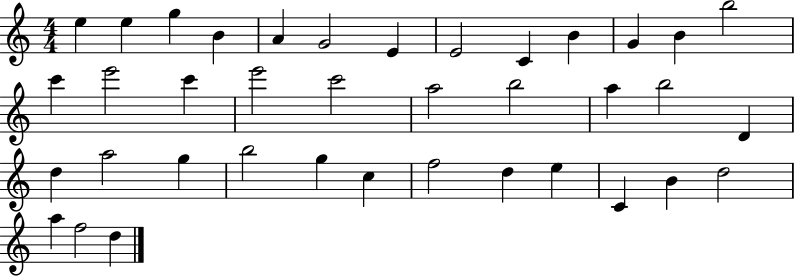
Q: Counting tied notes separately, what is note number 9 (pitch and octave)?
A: C4